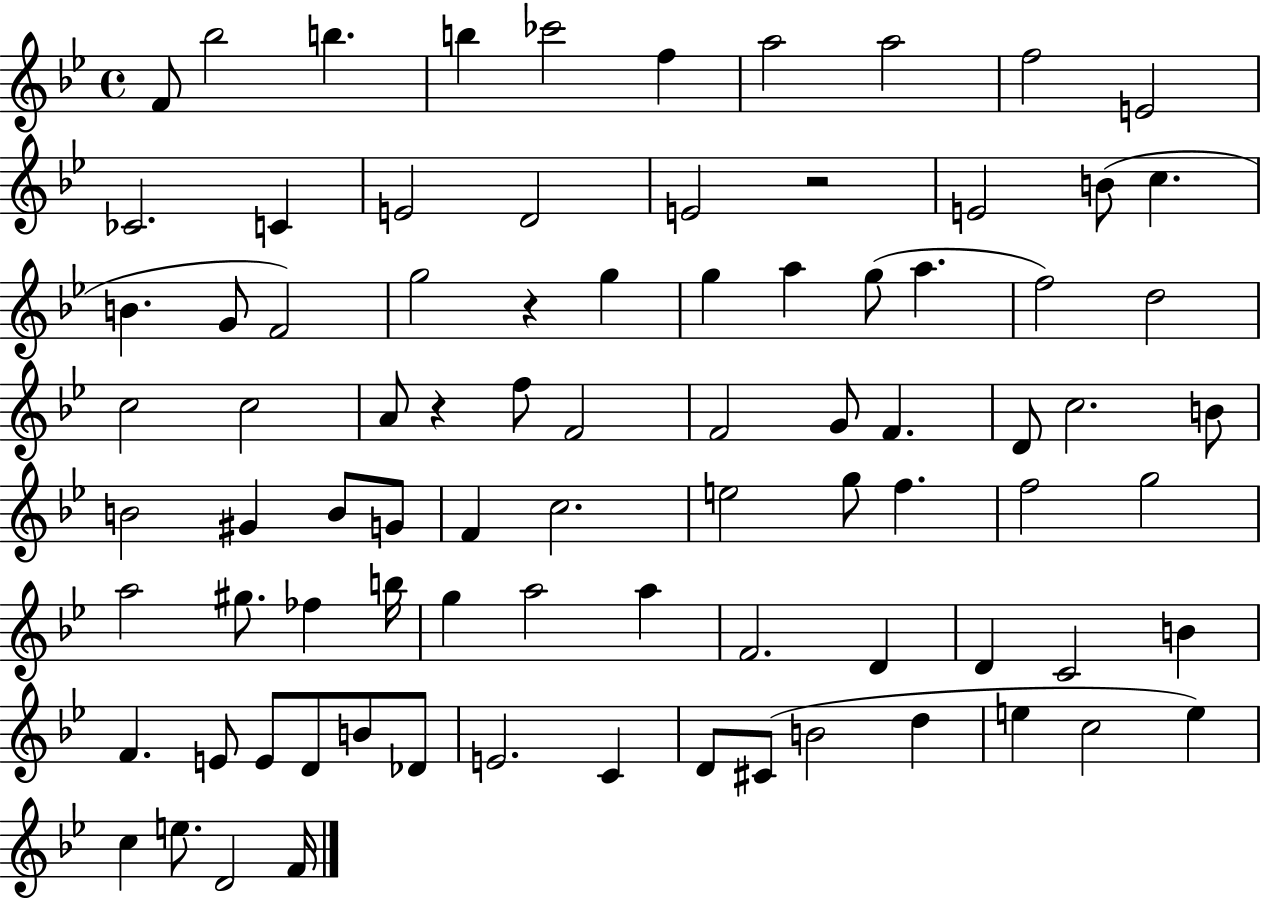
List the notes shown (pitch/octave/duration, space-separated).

F4/e Bb5/h B5/q. B5/q Cb6/h F5/q A5/h A5/h F5/h E4/h Cb4/h. C4/q E4/h D4/h E4/h R/h E4/h B4/e C5/q. B4/q. G4/e F4/h G5/h R/q G5/q G5/q A5/q G5/e A5/q. F5/h D5/h C5/h C5/h A4/e R/q F5/e F4/h F4/h G4/e F4/q. D4/e C5/h. B4/e B4/h G#4/q B4/e G4/e F4/q C5/h. E5/h G5/e F5/q. F5/h G5/h A5/h G#5/e. Fb5/q B5/s G5/q A5/h A5/q F4/h. D4/q D4/q C4/h B4/q F4/q. E4/e E4/e D4/e B4/e Db4/e E4/h. C4/q D4/e C#4/e B4/h D5/q E5/q C5/h E5/q C5/q E5/e. D4/h F4/s